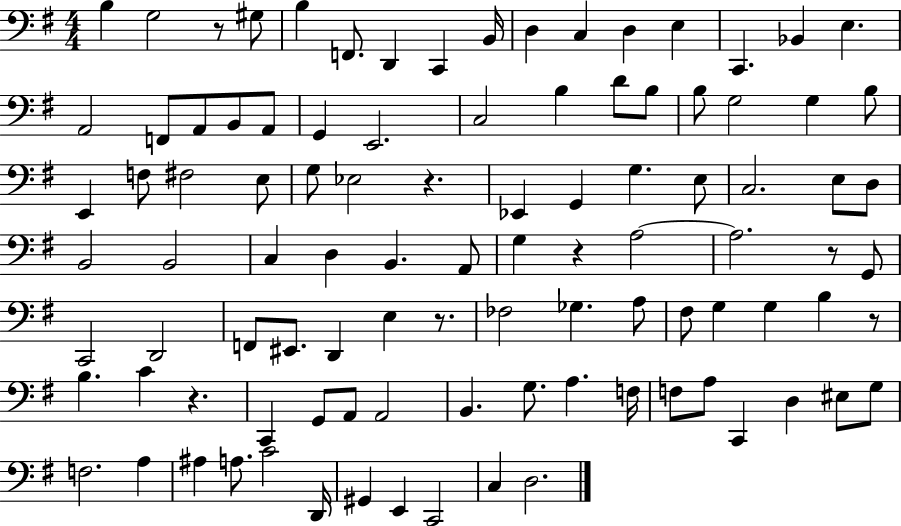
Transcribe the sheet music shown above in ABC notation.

X:1
T:
M:4/4
L:1/8
K:G clef=bass
B,2 G,4 z ^G, | B,2 =F,,3/2 D,,2 C,,2 B,,/2 | D,2 C,2 D,2 E,2 | C,,3 _B,,2 E,3 |
A,,4 =F,, A,, B,, A,, | G,,2 E,,6 | C,4 B,2 D B, | B, G,4 G,2 B, |
E,,2 =F, ^F,4 E, | G, _E,4 z3 | _E,,2 G,,2 G,3 =E, | C,6 E, D, |
B,,4 B,,4 | C,2 D,2 B,,3 A,, | G,2 z2 A,4- | A,6 z G,, |
C,,4 D,,4 | =F,, ^E,,3/2 D,,2 =E,2 z3/2 | _F,4 _G,3 A, | F, G,2 G,2 B,2 z |
B,3 C2 z3 | C,,2 G,, A,, A,,4 | B,,3 G,3/2 A,3 =F,/2 | =F, A, C,,2 D,2 ^E, G, |
=F,6 A,2 | ^A,2 =A,3/2 C4 D,,/2 | ^G,,2 E,,2 C,,4 | C,2 D,6 |]